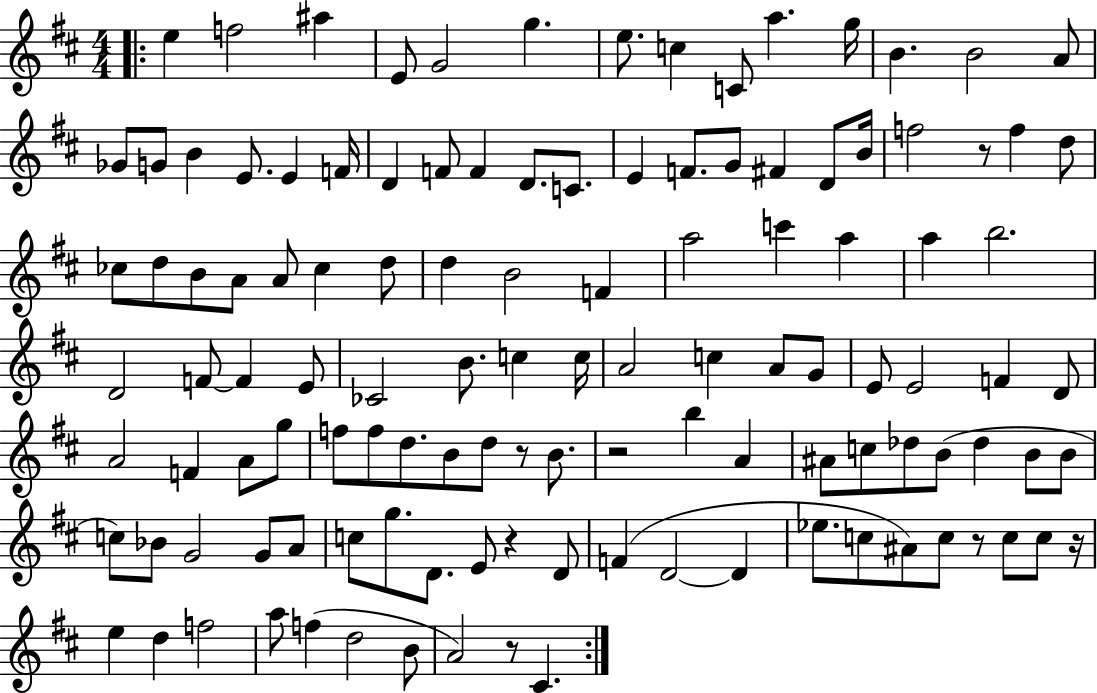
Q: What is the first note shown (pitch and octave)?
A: E5